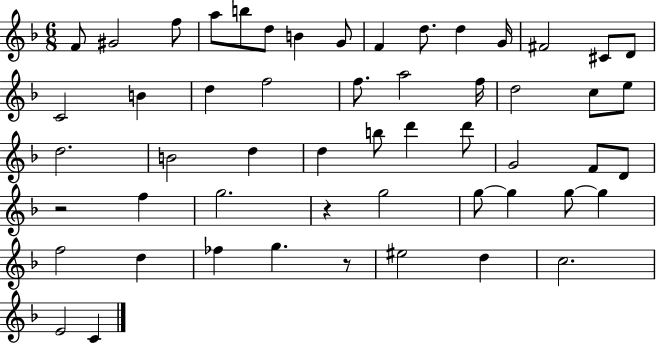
X:1
T:
M:6/8
L:1/8
K:F
F ^G4 f | a =b d =B2 G | F2 d3/2 d2 G/2 | ^F4 ^C D |
C4 =B2 | d2 f4 | f3/2 a4 f/2 | d4 c e |
d6 | =B4 d2 | d2 =b d'2 d' | G4 F D |
z4 f2 | g6 | z2 g4 | g- g2 g- g2 |
f4 d2 | _f2 g3 z | ^e4 d2 | c6 |
E4 C2 |]